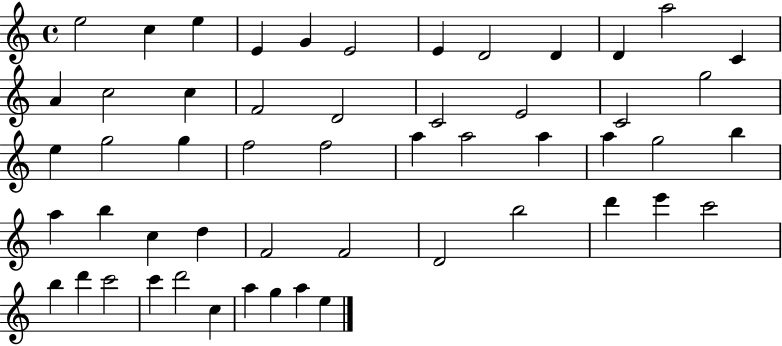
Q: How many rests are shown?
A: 0